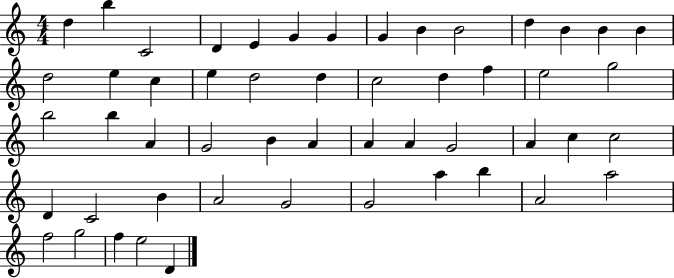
{
  \clef treble
  \numericTimeSignature
  \time 4/4
  \key c \major
  d''4 b''4 c'2 | d'4 e'4 g'4 g'4 | g'4 b'4 b'2 | d''4 b'4 b'4 b'4 | \break d''2 e''4 c''4 | e''4 d''2 d''4 | c''2 d''4 f''4 | e''2 g''2 | \break b''2 b''4 a'4 | g'2 b'4 a'4 | a'4 a'4 g'2 | a'4 c''4 c''2 | \break d'4 c'2 b'4 | a'2 g'2 | g'2 a''4 b''4 | a'2 a''2 | \break f''2 g''2 | f''4 e''2 d'4 | \bar "|."
}